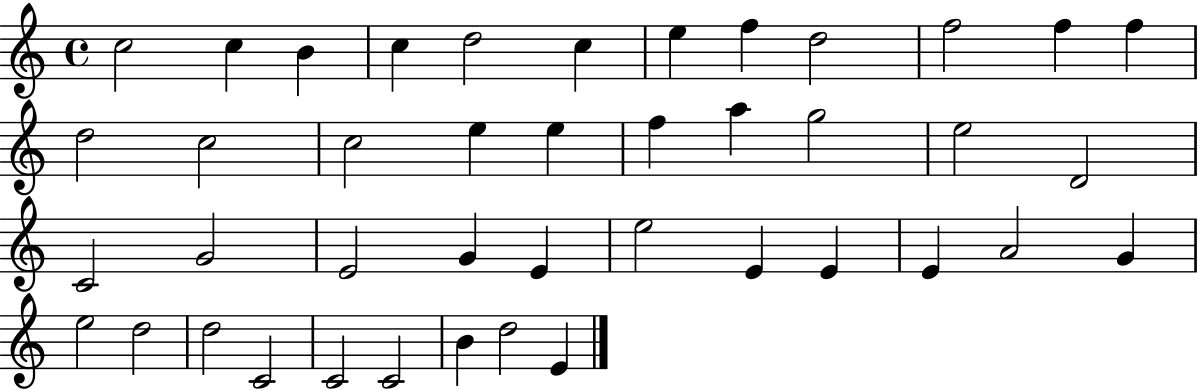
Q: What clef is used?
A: treble